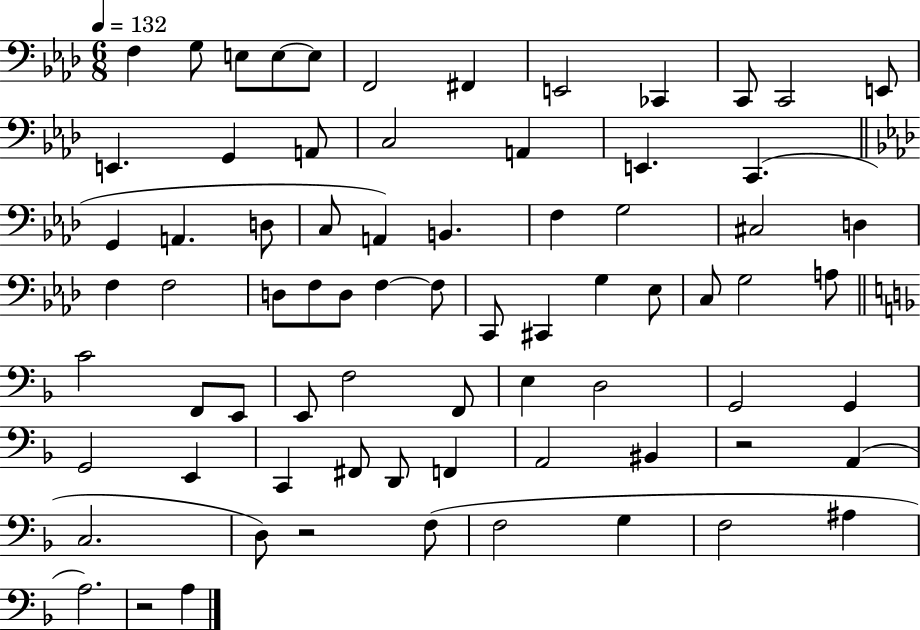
F3/q G3/e E3/e E3/e E3/e F2/h F#2/q E2/h Cb2/q C2/e C2/h E2/e E2/q. G2/q A2/e C3/h A2/q E2/q. C2/q. G2/q A2/q. D3/e C3/e A2/q B2/q. F3/q G3/h C#3/h D3/q F3/q F3/h D3/e F3/e D3/e F3/q F3/e C2/e C#2/q G3/q Eb3/e C3/e G3/h A3/e C4/h F2/e E2/e E2/e F3/h F2/e E3/q D3/h G2/h G2/q G2/h E2/q C2/q F#2/e D2/e F2/q A2/h B#2/q R/h A2/q C3/h. D3/e R/h F3/e F3/h G3/q F3/h A#3/q A3/h. R/h A3/q